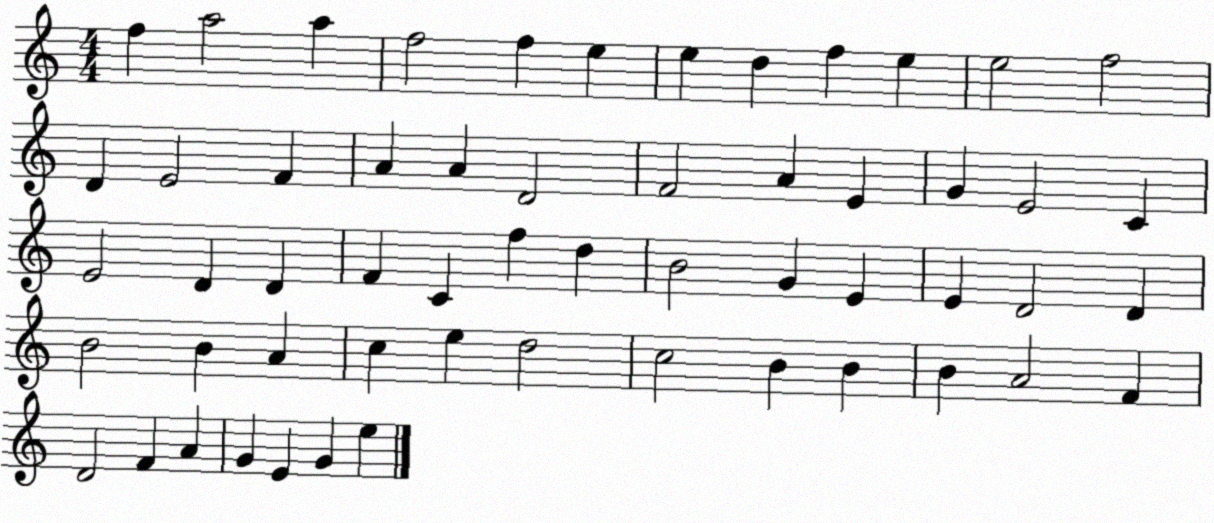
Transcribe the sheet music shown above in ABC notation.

X:1
T:
M:4/4
L:1/8
K:C
f2 a4 a2 | f4 f2 e2 | e2 d2 f2 e2 | e4 f4 |
D2 E4 F2 | A2 A2 D4 | F4 A2 E2 | G2 E4 C2 |
E4 D2 D2 | F2 C2 f2 d2 | B4 G2 E2 | E2 D4 D2 |
B4 B2 A2 | c2 e2 d4 | c4 B2 B2 | B2 A4 F2 |
D4 F2 A2 | G2 E2 G2 e2 |]